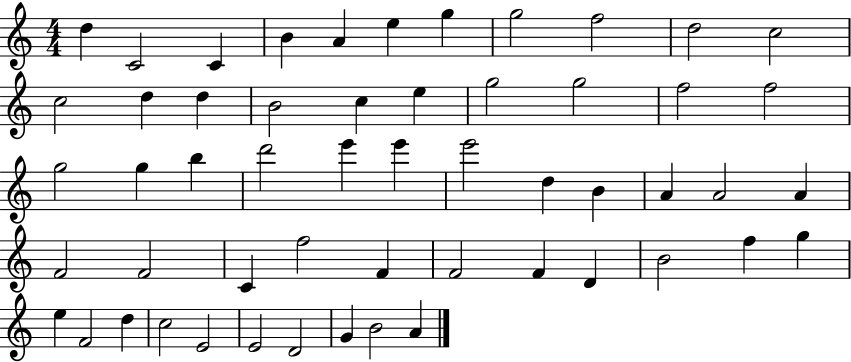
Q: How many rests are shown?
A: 0